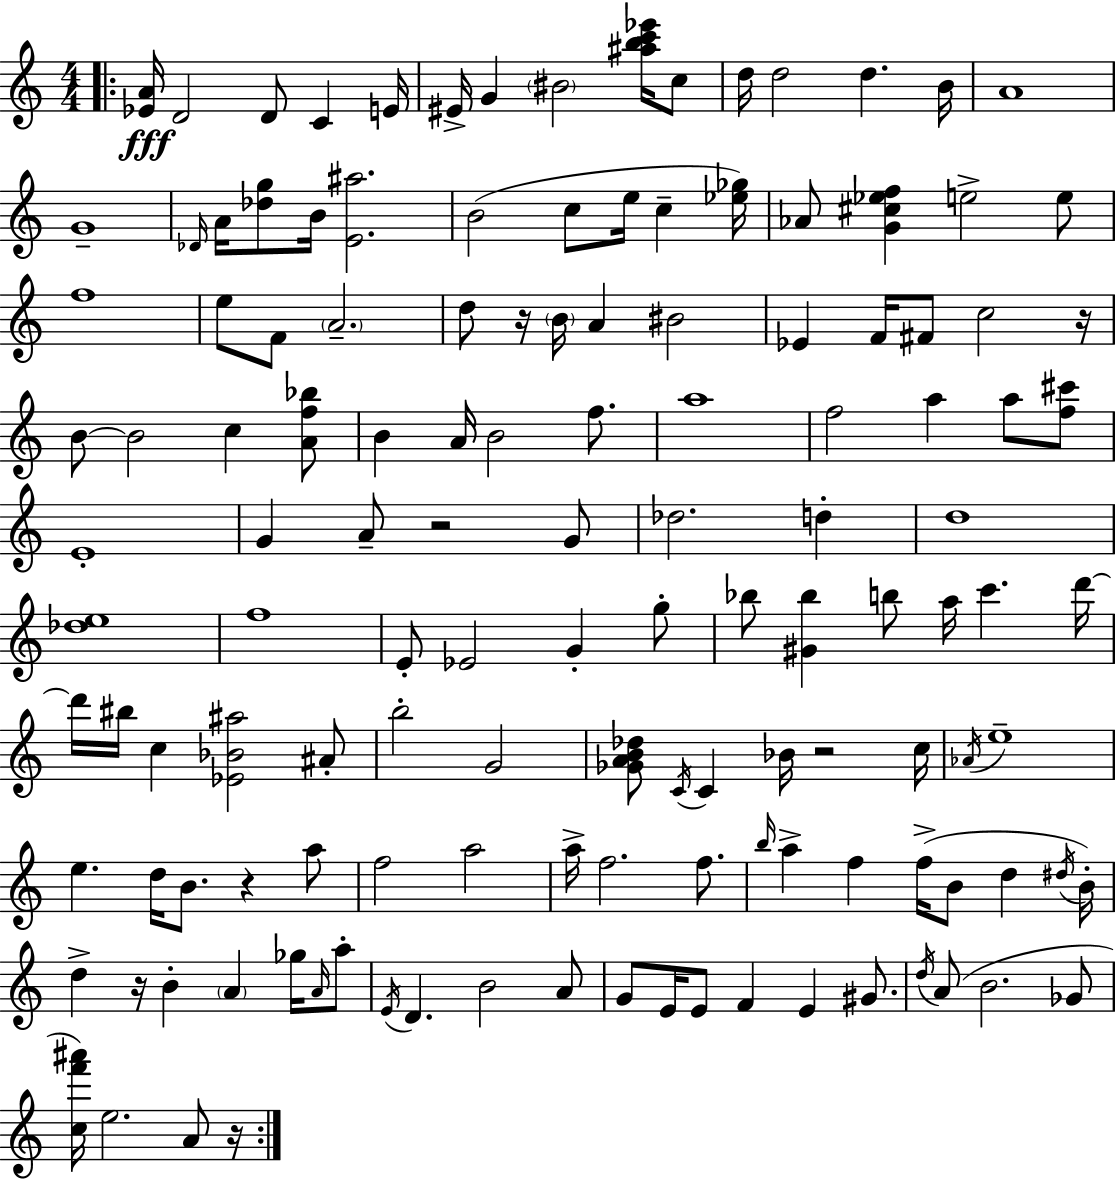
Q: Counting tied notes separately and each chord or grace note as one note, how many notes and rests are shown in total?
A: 135